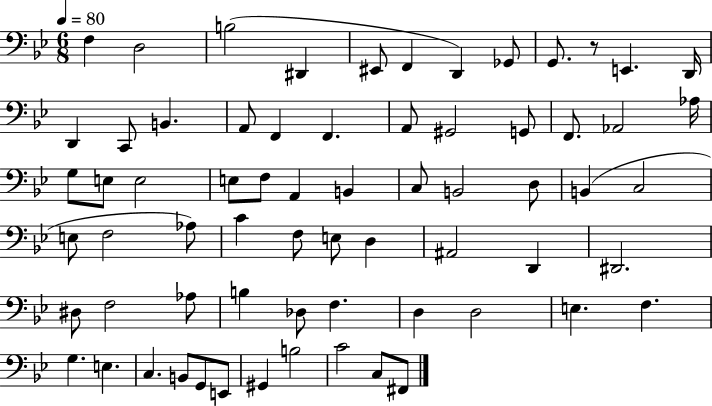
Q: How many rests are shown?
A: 1